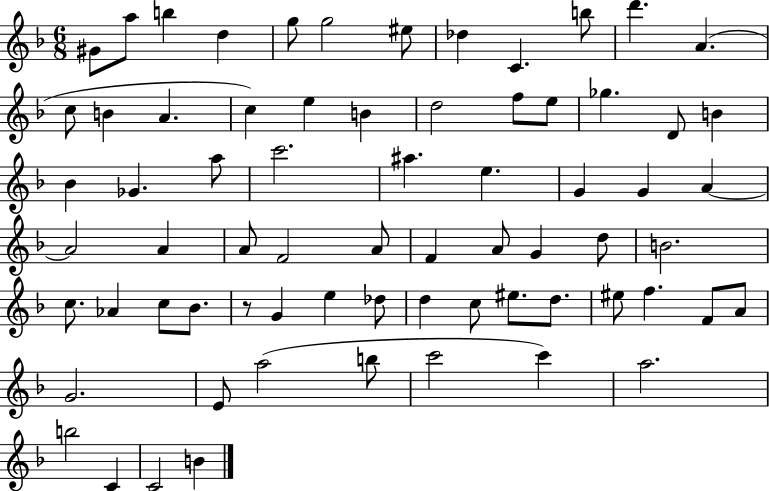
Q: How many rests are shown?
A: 1